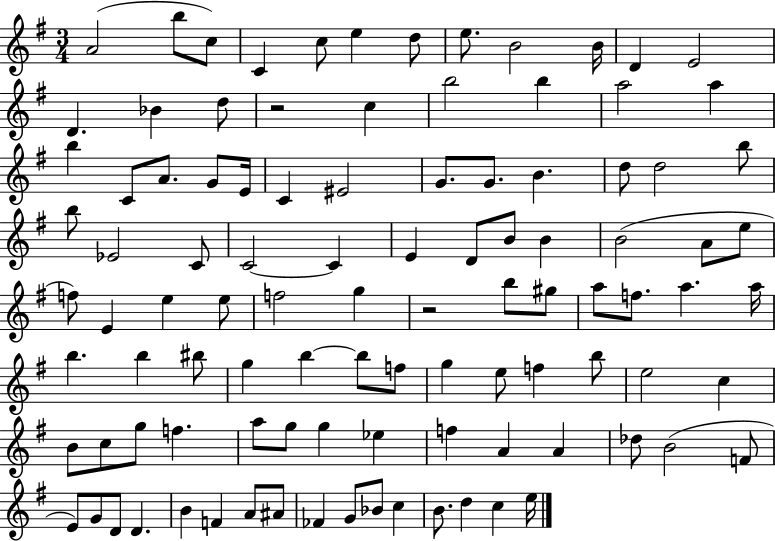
X:1
T:
M:3/4
L:1/8
K:G
(A4 b c) | C2 c e2 d | e3/2 B4 B/2 | D2 E4 |
D3 _B2 d | z4 c2 | b4 b2 | a4 a2 |
b2 C A3/2 G E/2 | C2 ^E4 | G3/2 G3/2 B3 | d d4 b |
b _E4 C | C4- C2 | E2 D B B2 | (B4 A e |
=f) E2 e2 e | =f4 g2 | z4 b ^g | a =f3/2 a3 a/2 |
b3 b2 ^b | g2 b2- b =f | g2 e =f2 b | e4 c2 |
B c g =f3 | a g g2 _e2 | =f2 A2 A2 | _d (B4 =F |
E) G D D3 | B2 =F2 A ^A | _F2 G _B c2 | B3/2 d2 c2 e/2 |]